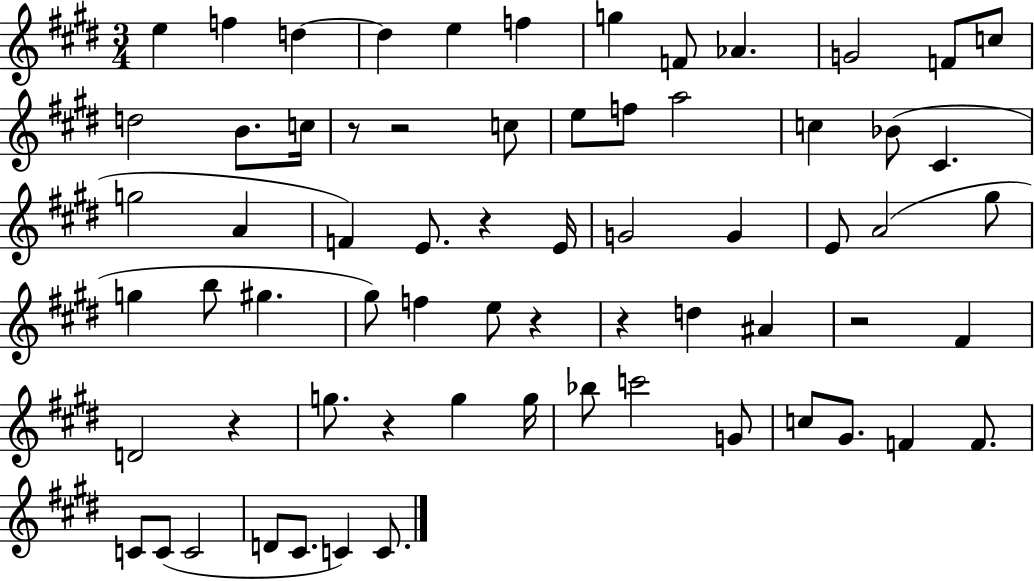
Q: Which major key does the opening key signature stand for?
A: E major